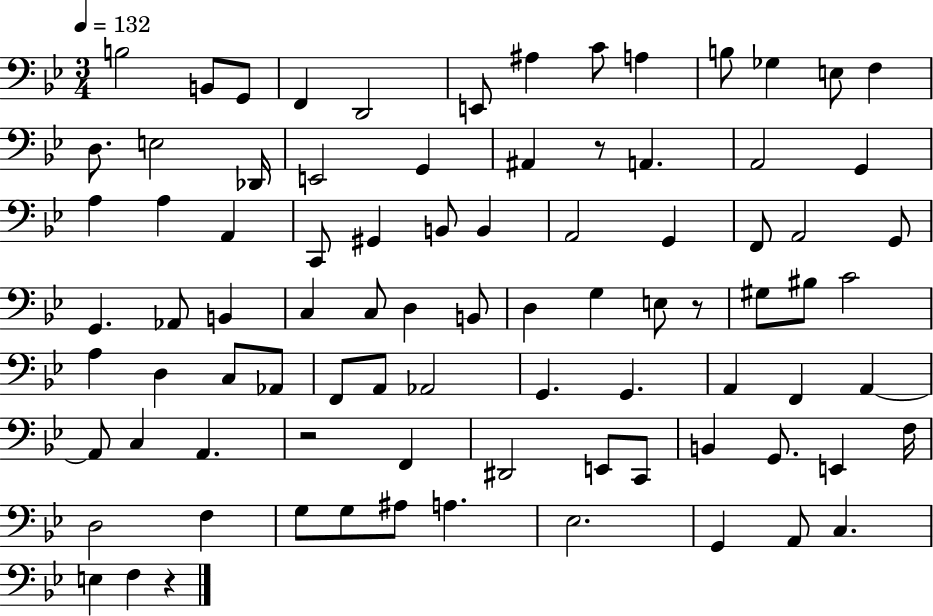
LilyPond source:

{
  \clef bass
  \numericTimeSignature
  \time 3/4
  \key bes \major
  \tempo 4 = 132
  b2 b,8 g,8 | f,4 d,2 | e,8 ais4 c'8 a4 | b8 ges4 e8 f4 | \break d8. e2 des,16 | e,2 g,4 | ais,4 r8 a,4. | a,2 g,4 | \break a4 a4 a,4 | c,8 gis,4 b,8 b,4 | a,2 g,4 | f,8 a,2 g,8 | \break g,4. aes,8 b,4 | c4 c8 d4 b,8 | d4 g4 e8 r8 | gis8 bis8 c'2 | \break a4 d4 c8 aes,8 | f,8 a,8 aes,2 | g,4. g,4. | a,4 f,4 a,4~ | \break a,8 c4 a,4. | r2 f,4 | dis,2 e,8 c,8 | b,4 g,8. e,4 f16 | \break d2 f4 | g8 g8 ais8 a4. | ees2. | g,4 a,8 c4. | \break e4 f4 r4 | \bar "|."
}